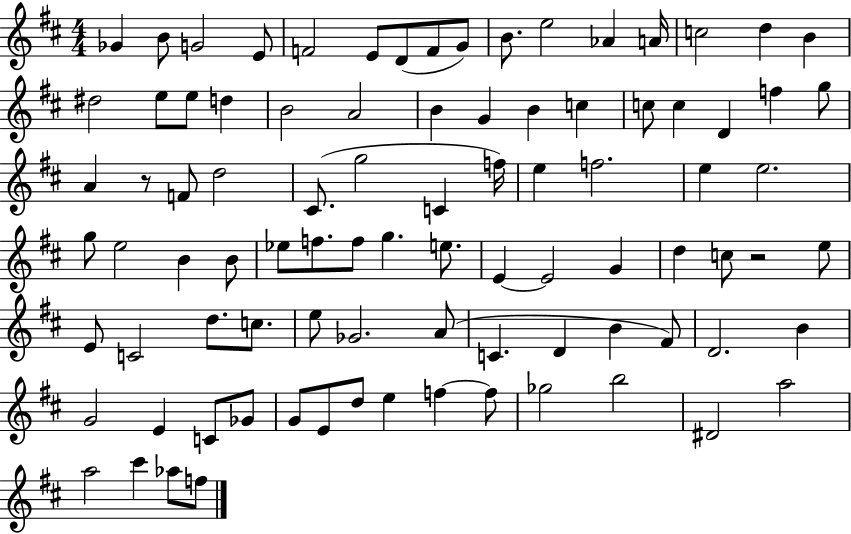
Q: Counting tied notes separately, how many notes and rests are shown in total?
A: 90